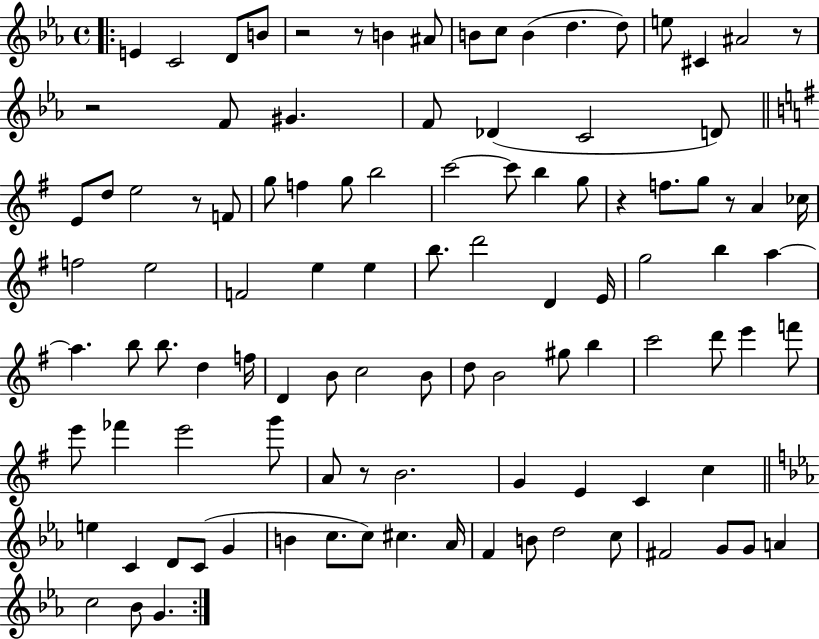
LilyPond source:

{
  \clef treble
  \time 4/4
  \defaultTimeSignature
  \key ees \major
  \repeat volta 2 { \bar ".|:" e'4 c'2 d'8 b'8 | r2 r8 b'4 ais'8 | b'8 c''8 b'4( d''4. d''8) | e''8 cis'4 ais'2 r8 | \break r2 f'8 gis'4. | f'8 des'4( c'2 d'8) | \bar "||" \break \key e \minor e'8 d''8 e''2 r8 f'8 | g''8 f''4 g''8 b''2 | c'''2~ c'''8 b''4 g''8 | r4 f''8. g''8 r8 a'4 ces''16 | \break f''2 e''2 | f'2 e''4 e''4 | b''8. d'''2 d'4 e'16 | g''2 b''4 a''4~ | \break a''4. b''8 b''8. d''4 f''16 | d'4 b'8 c''2 b'8 | d''8 b'2 gis''8 b''4 | c'''2 d'''8 e'''4 f'''8 | \break e'''8 fes'''4 e'''2 g'''8 | a'8 r8 b'2. | g'4 e'4 c'4 c''4 | \bar "||" \break \key c \minor e''4 c'4 d'8 c'8( g'4 | b'4 c''8. c''8) cis''4. aes'16 | f'4 b'8 d''2 c''8 | fis'2 g'8 g'8 a'4 | \break c''2 bes'8 g'4. | }
}